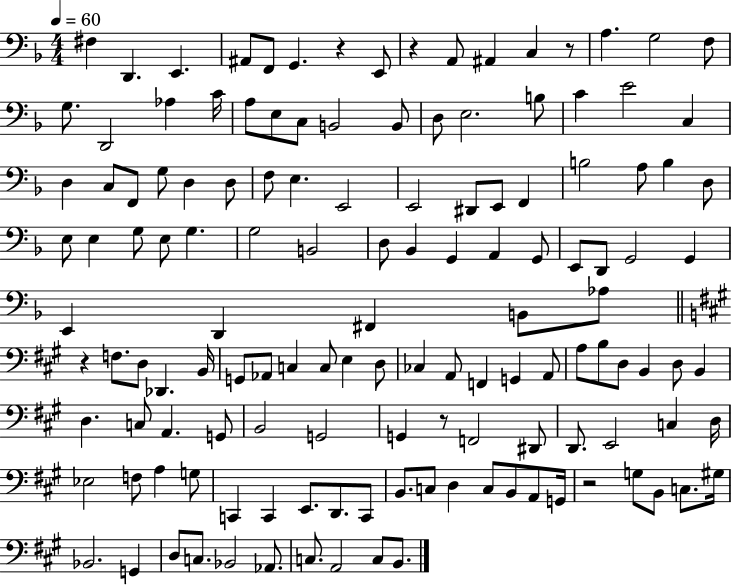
{
  \clef bass
  \numericTimeSignature
  \time 4/4
  \key f \major
  \tempo 4 = 60
  fis4 d,4. e,4. | ais,8 f,8 g,4. r4 e,8 | r4 a,8 ais,4 c4 r8 | a4. g2 f8 | \break g8. d,2 aes4 c'16 | a8 e8 c8 b,2 b,8 | d8 e2. b8 | c'4 e'2 c4 | \break d4 c8 f,8 g8 d4 d8 | f8 e4. e,2 | e,2 dis,8 e,8 f,4 | b2 a8 b4 d8 | \break e8 e4 g8 e8 g4. | g2 b,2 | d8 bes,4 g,4 a,4 g,8 | e,8 d,8 g,2 g,4 | \break e,4 d,4 fis,4 b,8 aes8 | \bar "||" \break \key a \major r4 f8. d8 des,4. b,16 | g,8 aes,8 c4 c8 e4 d8 | ces4 a,8 f,4 g,4 a,8 | a8 b8 d8 b,4 d8 b,4 | \break d4. c8 a,4. g,8 | b,2 g,2 | g,4 r8 f,2 dis,8 | d,8. e,2 c4 d16 | \break ees2 f8 a4 g8 | c,4 c,4 e,8. d,8. c,8 | b,8. c8 d4 c8 b,8 a,8 g,16 | r2 g8 b,8 c8. gis16 | \break bes,2. g,4 | d8 c8. bes,2 aes,8. | c8. a,2 c8 b,8. | \bar "|."
}